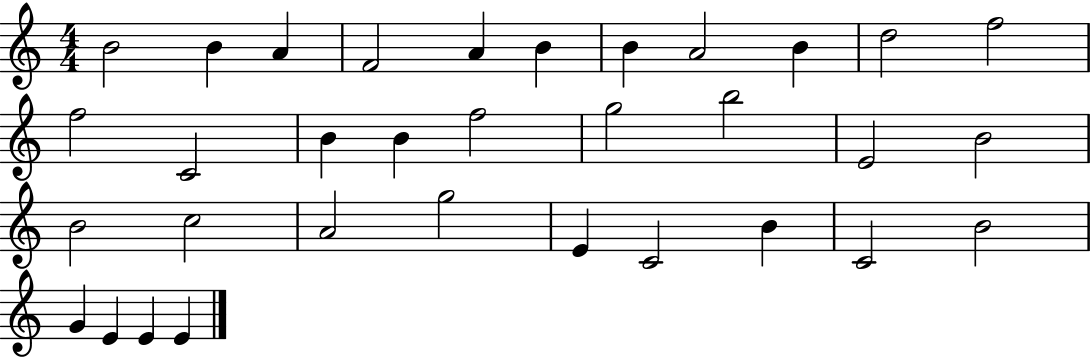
X:1
T:
M:4/4
L:1/8
K:C
B4 B2 A2 | F4 A2 B2 | B2 A4 B2 | d4 f4 |
f4 C4 | B2 B2 f4 | g4 b4 | E4 B4 |
B4 c4 | A4 g4 | E2 C4 B2 | C4 B4 |
G2 E2 E2 E2 |]